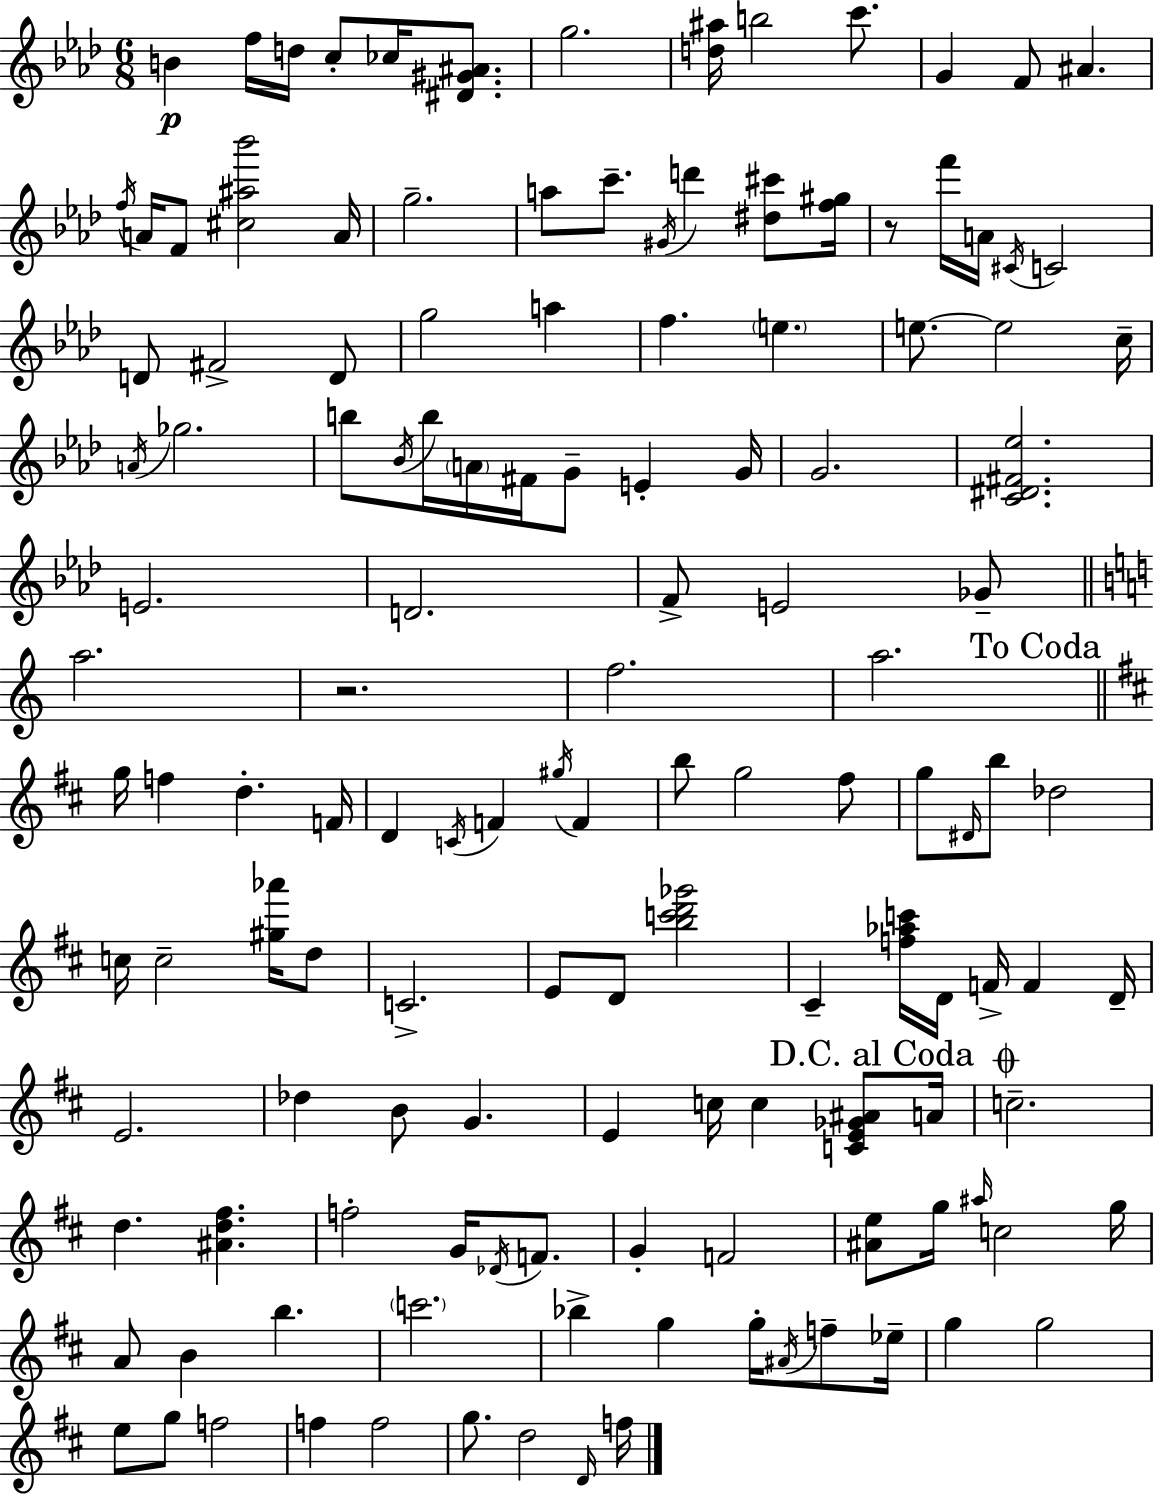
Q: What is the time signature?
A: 6/8